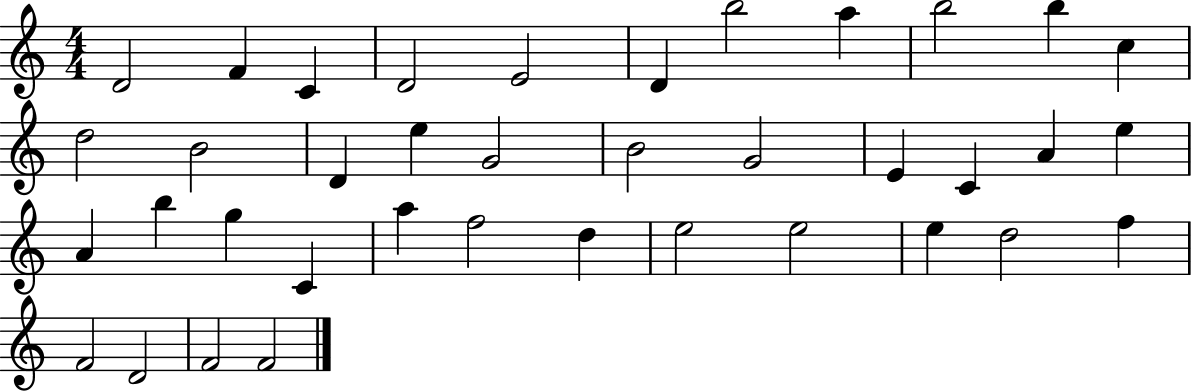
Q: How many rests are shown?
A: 0